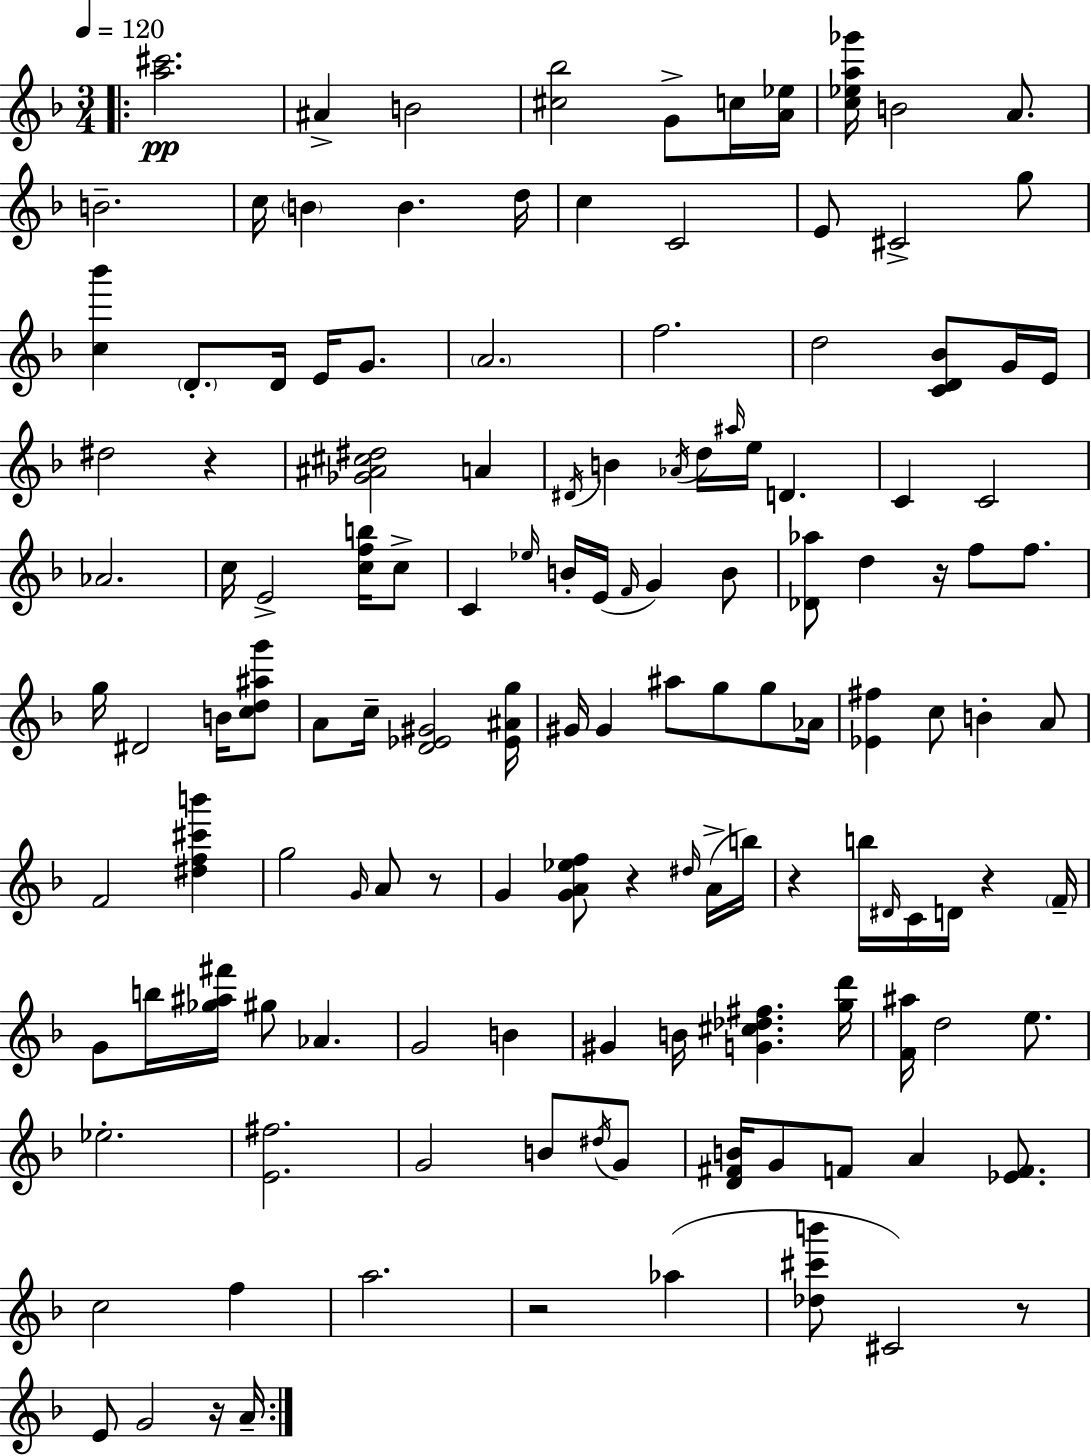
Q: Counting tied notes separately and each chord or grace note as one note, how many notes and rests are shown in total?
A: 135